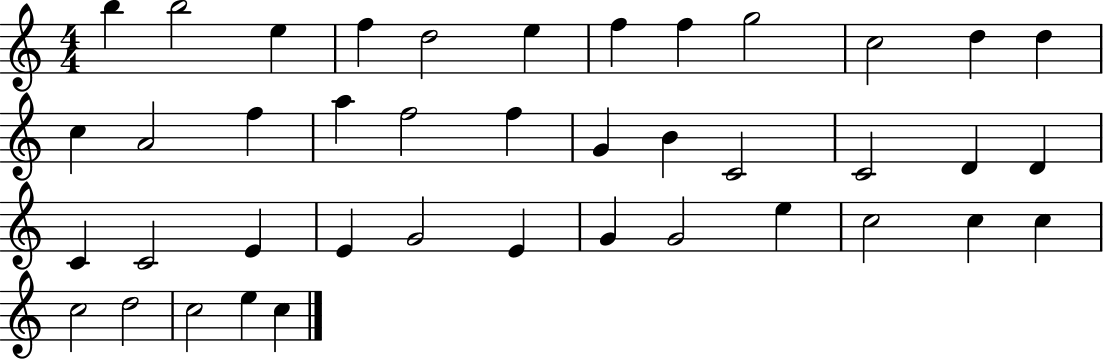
{
  \clef treble
  \numericTimeSignature
  \time 4/4
  \key c \major
  b''4 b''2 e''4 | f''4 d''2 e''4 | f''4 f''4 g''2 | c''2 d''4 d''4 | \break c''4 a'2 f''4 | a''4 f''2 f''4 | g'4 b'4 c'2 | c'2 d'4 d'4 | \break c'4 c'2 e'4 | e'4 g'2 e'4 | g'4 g'2 e''4 | c''2 c''4 c''4 | \break c''2 d''2 | c''2 e''4 c''4 | \bar "|."
}